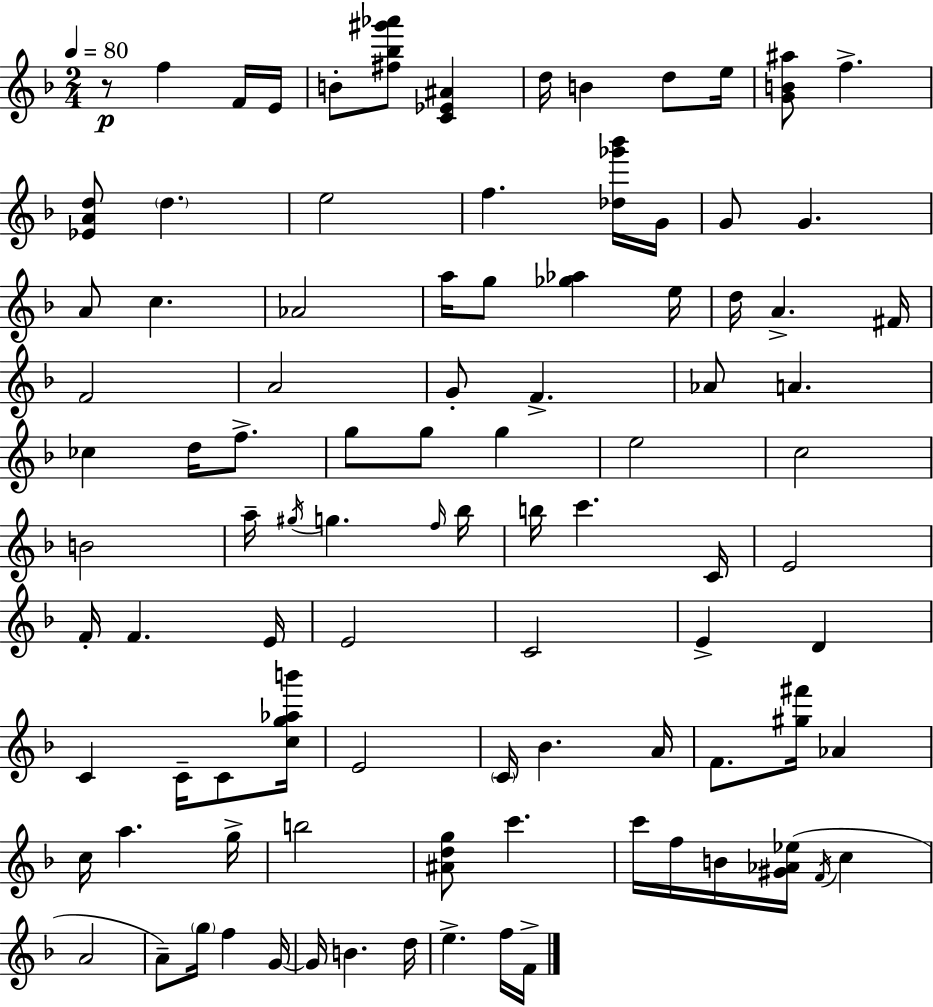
X:1
T:
M:2/4
L:1/8
Q:1/4=80
K:F
!p!z f2 F/2 E/2 | .=B [^f_b^g'_a'] [C_E^A]2 | d/2 =B2 d e/2 | [G=B^a] !accent!f3 |
[_EAd] d3 | e4 | f3 [_d_g'b']/2 =G/2 | G G3 |
A c3 | _A4 | a/2 g [_g_a]2 e/2 | d/2 !accent!A3 ^F/2 |
F4 | A4 | .G !accent!F3 | _A =A3 |
_c2 d/2 !accent!f3/2 | g g g2 | e4 | c4 |
=B4 | !tenuto!a/2 {/^g/2} =g3 {f/2} b/2 | =b/2 c'3 C/2 | E4 |
.F/2 F3 E/2 | E4 | C4 | !accent!E2 D2 |
C2 !tenuto!C/2 C [cg_a=b']/2 | E4 | C/2 B3 A/2 | F3/2 [^g^f']/2 _A2 |
c/2 a3 !accent!g/2 | =b4 | [^Adg] c'3 | c'/2 f/2 =B/2 ([^G_A_e]/2 {/F/2} c2 |
A4 | !tenuto!A) g/2 f2 G/2- | G/2 =B3 d/2 | !accent!e3 f/2 !accent!F/2 |]